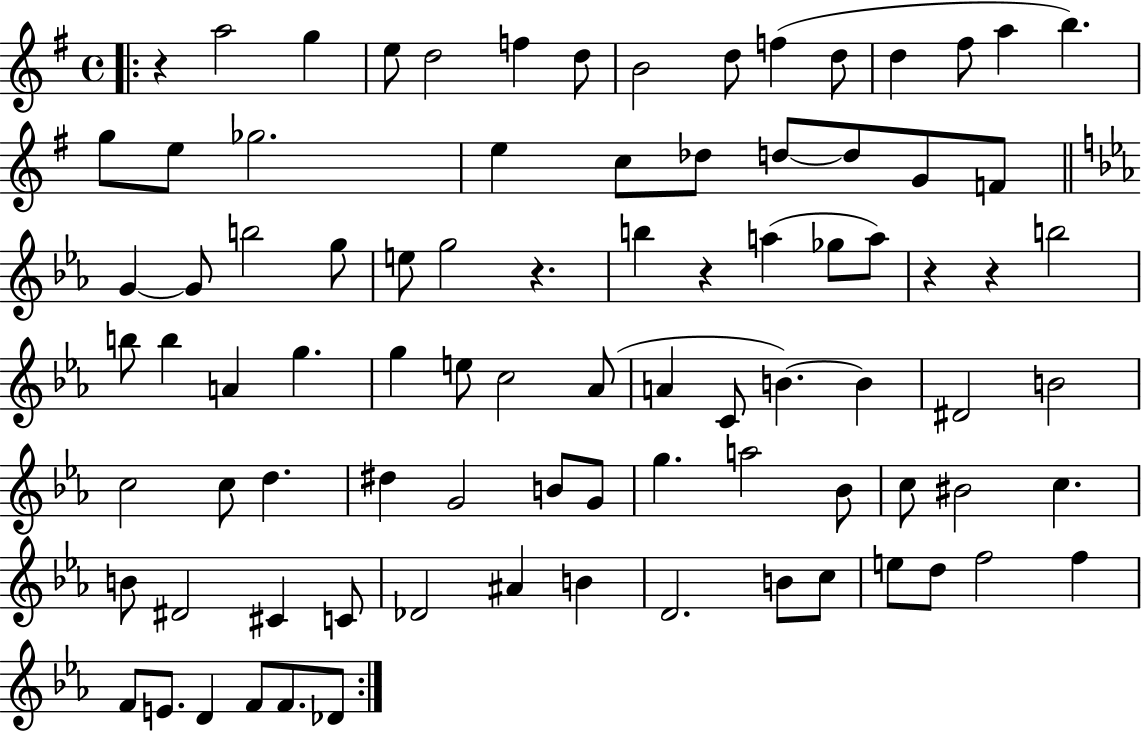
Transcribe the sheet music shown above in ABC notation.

X:1
T:
M:C
L:1/8
K:G
|: z2 a4 g2 | e d4 =f2 d | B4 d (=f2 d | d2 f a2 b3) |
g e _g6 | e2 c _d =d- =d G =F ||
K:Eb
G2- G =b4 g | =e g4 z3 | =b2 z2 (=a2 _g =a) | z2 z2 =b4 |
=b =b2 =A2 g3 | g2 =e c4 (A | =A2 C =B3-) =B2 | ^D4 =B4 |
c4 c d3 | ^d2 G4 =B G | g3 =a4 B | c ^B4 c3 |
=B ^D4 ^C2 =C | _D4 ^A2 =B2 | D6 =B c | =e d f4 f2 |
F =E3/2 D2 F F3/2 _D :|